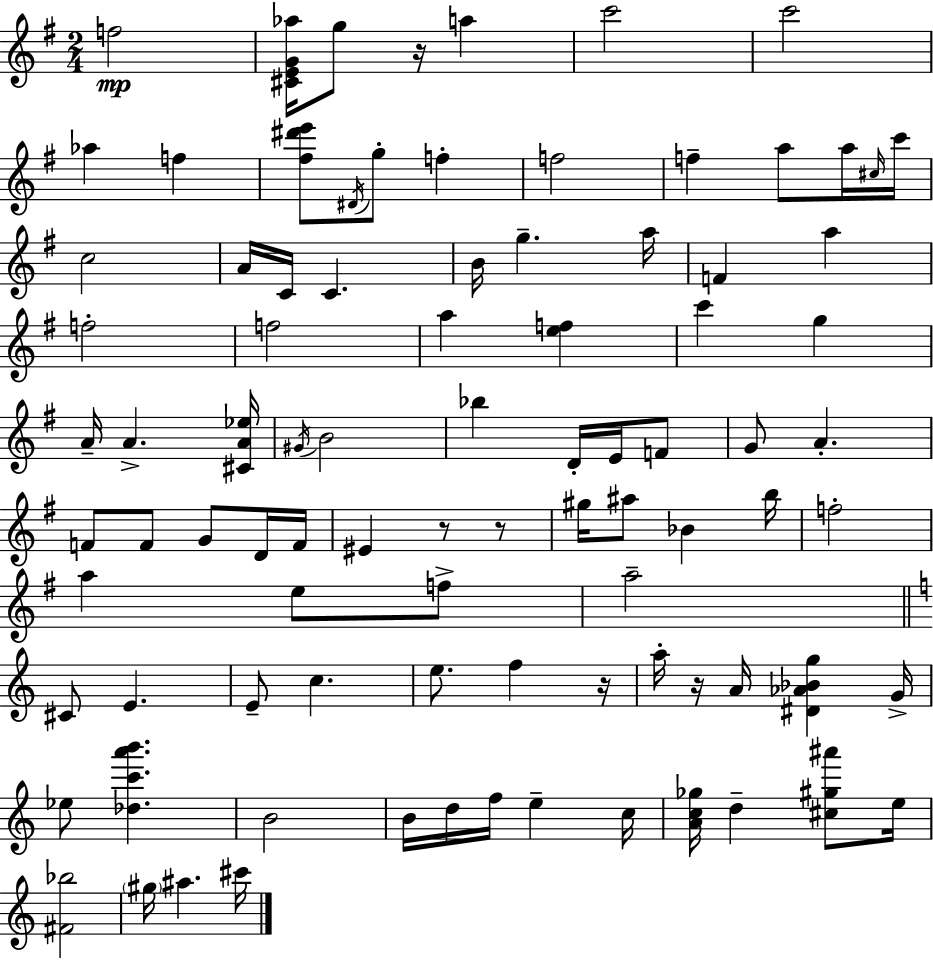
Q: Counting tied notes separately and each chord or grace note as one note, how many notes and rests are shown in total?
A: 90